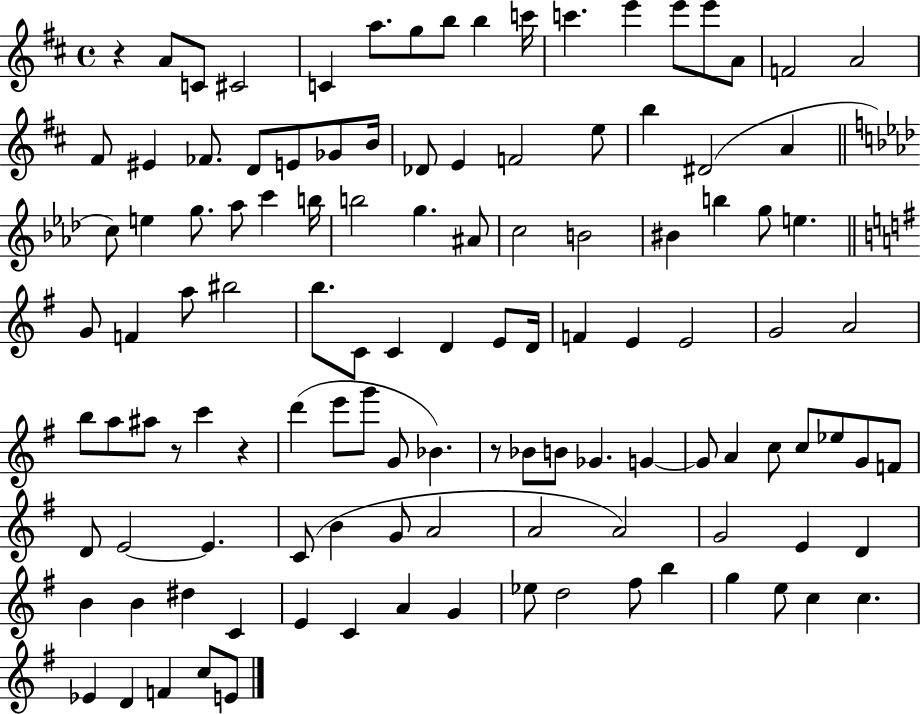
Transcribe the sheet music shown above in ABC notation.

X:1
T:
M:C
L:1/8
K:D
z2 A =C ^C4 | =C2 a3/2 g b b2 =c'/2 | =c'3 e'2 e' e' A | =F4 A4 |
F ^E2 _F3/2 D =E _G B/2 | _D E2 =F4 e | b2 (^D4 A2 ||
K:Fm
c) =e2 g3/2 a c'2 =b/2 | =b4 g3 ^A | c4 =B4 | ^B2 =b2 g =e3 ||
K:Em
G =F2 a ^b4 | b3/2 C C2 D2 E D/2 | =F2 E2 E4 | G4 A4 |
b a ^a z c'2 z2 | (d'2 e' g' G _B3) | z _B =B _G3 =G2- | G A2 c c _e G =F |
D E4- E3 | (C B2 G A4 | A4 A4) | G4 E2 D2 |
B2 B2 ^d2 C2 | E2 C2 A2 G2 | _e d4 f b2 | g2 e c2 c3 |
_E2 D2 =F2 c =E |]